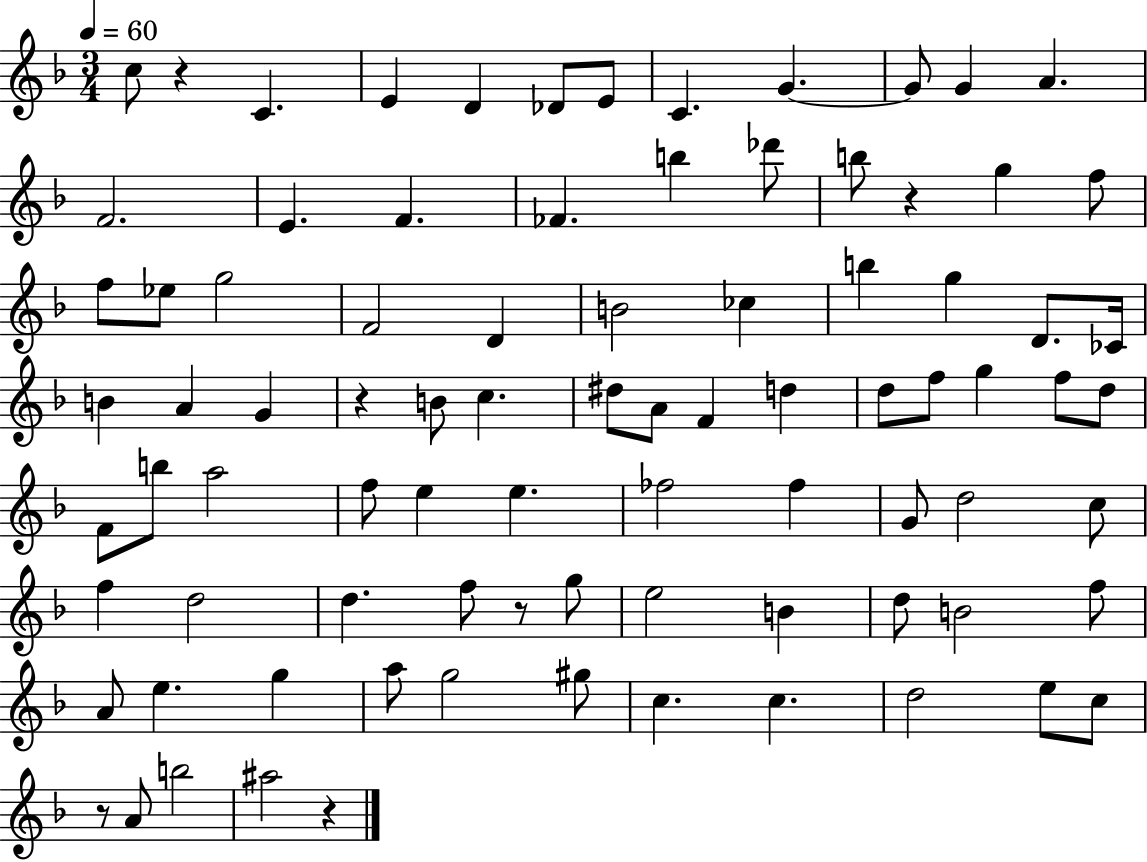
{
  \clef treble
  \numericTimeSignature
  \time 3/4
  \key f \major
  \tempo 4 = 60
  c''8 r4 c'4. | e'4 d'4 des'8 e'8 | c'4. g'4.~ | g'8 g'4 a'4. | \break f'2. | e'4. f'4. | fes'4. b''4 des'''8 | b''8 r4 g''4 f''8 | \break f''8 ees''8 g''2 | f'2 d'4 | b'2 ces''4 | b''4 g''4 d'8. ces'16 | \break b'4 a'4 g'4 | r4 b'8 c''4. | dis''8 a'8 f'4 d''4 | d''8 f''8 g''4 f''8 d''8 | \break f'8 b''8 a''2 | f''8 e''4 e''4. | fes''2 fes''4 | g'8 d''2 c''8 | \break f''4 d''2 | d''4. f''8 r8 g''8 | e''2 b'4 | d''8 b'2 f''8 | \break a'8 e''4. g''4 | a''8 g''2 gis''8 | c''4. c''4. | d''2 e''8 c''8 | \break r8 a'8 b''2 | ais''2 r4 | \bar "|."
}